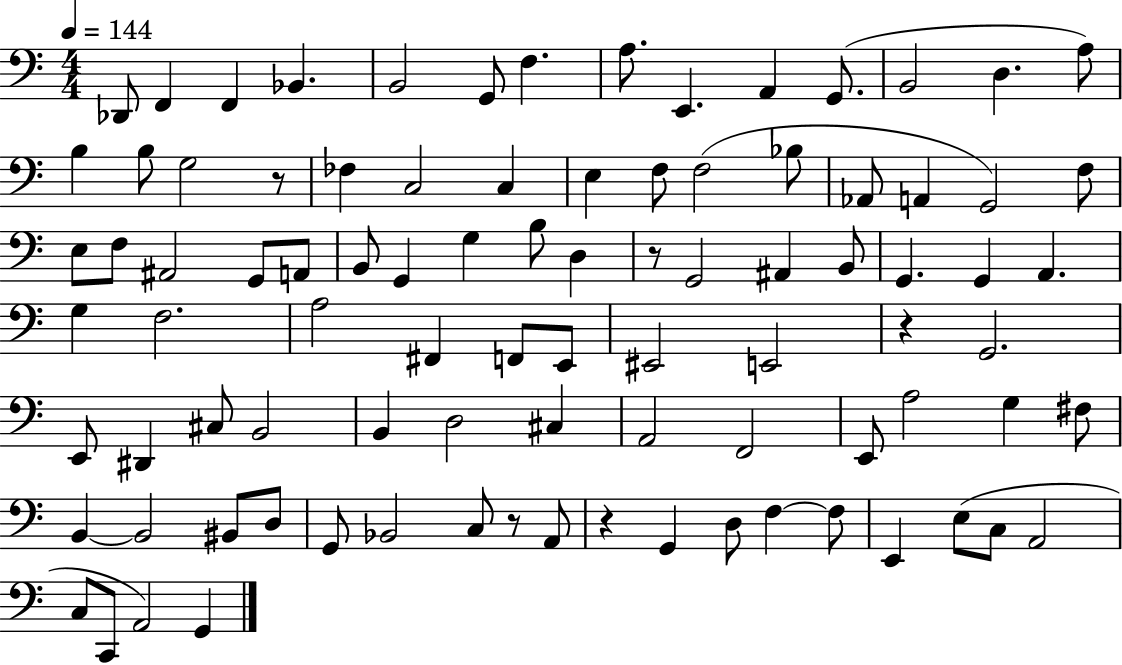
X:1
T:
M:4/4
L:1/8
Q:1/4=144
K:C clef=bass
_D,, F,,2 F,,2 _B,,3 | B,,4 G,, F,3 | A,3/2 E,,3 A,,2 (G,,3/2 | B,,4 D,3 A,) |
B,2 B, G,4 z | _F,2 C,4 C,2 | E,2 F, (F,4 _B, | _A,, =A,,2 G,,4) F, |
E, F, ^A,,4 G,, =A,, | B,, G,,2 G,2 B, D,2 | z G,,4 ^A,,2 B,, | G,,3 G,,2 A,,3 |
G,2 F,6 | A,4 ^F,,2 =F,, E,, | ^E,,4 =E,,4 | z2 G,,6 |
E,, ^D,,2 ^C, B,,4 | B,,2 D,4 ^C,2 | A,,4 F,,4 | E,, A,4 G,2 ^F, |
B,,2- B,,4 ^B,, D, | G,, _B,,4 C, z A,, | z2 G,,2 D, F,2- F, | E,,2 (E, C, A,,4 |
C, C,, A,,4) G,,2 |]